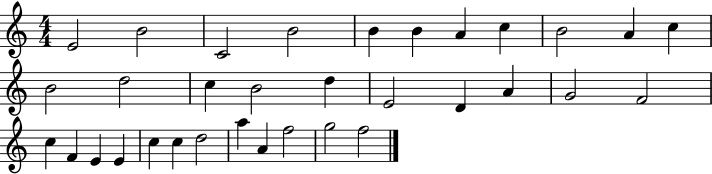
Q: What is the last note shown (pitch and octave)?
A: F5